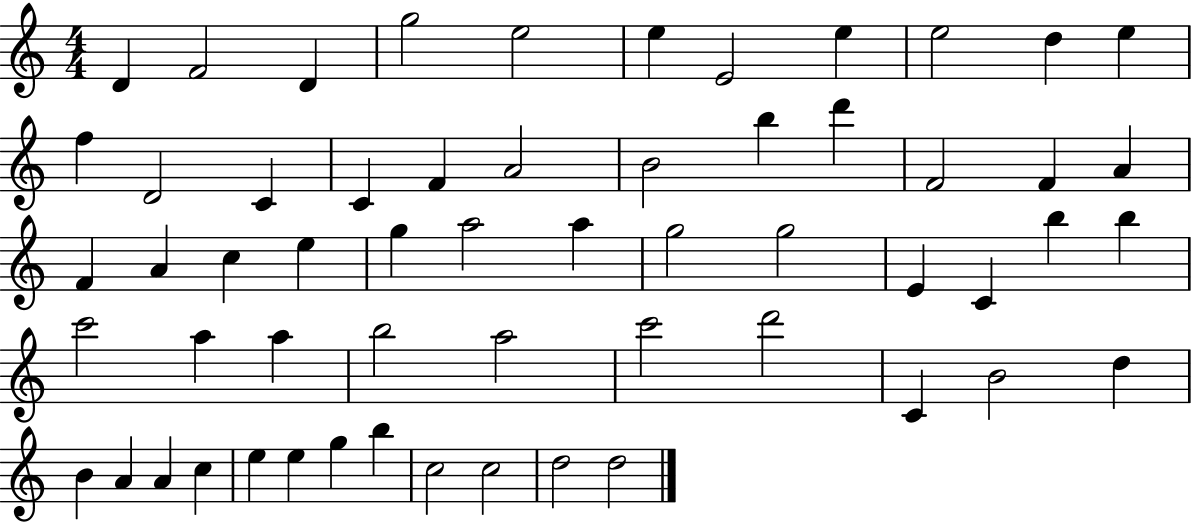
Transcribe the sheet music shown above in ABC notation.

X:1
T:
M:4/4
L:1/8
K:C
D2 F4 D2 | g4 e4 | e2 E4 e2 | e4 d2 e2 |
f2 D4 C2 | C2 F2 A4 | B4 b2 d'2 | F4 F2 A2 |
F2 A2 c2 e2 | g2 a4 a2 | g4 g4 | E2 C2 b2 b2 |
c'4 a2 a2 | b4 a4 | c'4 d'4 | C2 B4 d2 |
B2 A2 A2 c2 | e2 e2 g2 b2 | c4 c4 | d4 d4 |]